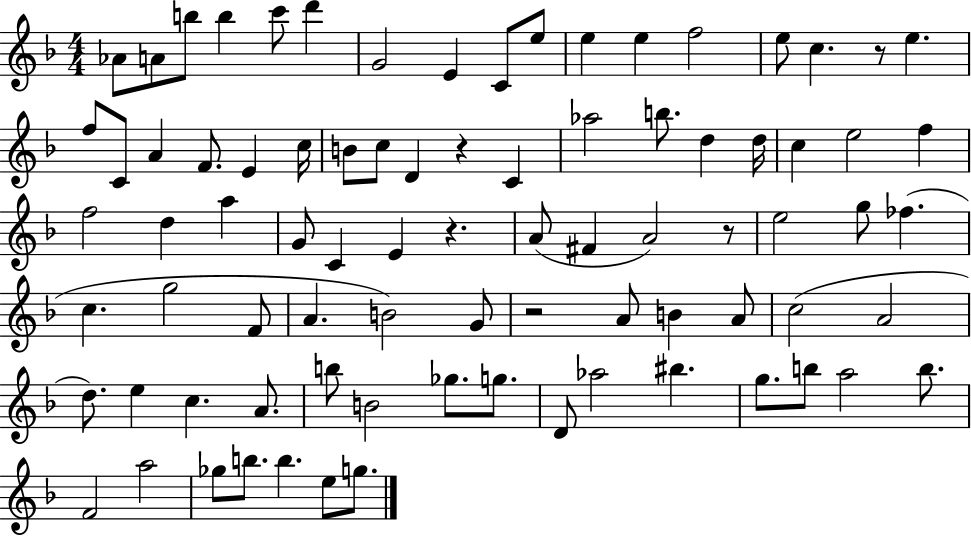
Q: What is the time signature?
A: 4/4